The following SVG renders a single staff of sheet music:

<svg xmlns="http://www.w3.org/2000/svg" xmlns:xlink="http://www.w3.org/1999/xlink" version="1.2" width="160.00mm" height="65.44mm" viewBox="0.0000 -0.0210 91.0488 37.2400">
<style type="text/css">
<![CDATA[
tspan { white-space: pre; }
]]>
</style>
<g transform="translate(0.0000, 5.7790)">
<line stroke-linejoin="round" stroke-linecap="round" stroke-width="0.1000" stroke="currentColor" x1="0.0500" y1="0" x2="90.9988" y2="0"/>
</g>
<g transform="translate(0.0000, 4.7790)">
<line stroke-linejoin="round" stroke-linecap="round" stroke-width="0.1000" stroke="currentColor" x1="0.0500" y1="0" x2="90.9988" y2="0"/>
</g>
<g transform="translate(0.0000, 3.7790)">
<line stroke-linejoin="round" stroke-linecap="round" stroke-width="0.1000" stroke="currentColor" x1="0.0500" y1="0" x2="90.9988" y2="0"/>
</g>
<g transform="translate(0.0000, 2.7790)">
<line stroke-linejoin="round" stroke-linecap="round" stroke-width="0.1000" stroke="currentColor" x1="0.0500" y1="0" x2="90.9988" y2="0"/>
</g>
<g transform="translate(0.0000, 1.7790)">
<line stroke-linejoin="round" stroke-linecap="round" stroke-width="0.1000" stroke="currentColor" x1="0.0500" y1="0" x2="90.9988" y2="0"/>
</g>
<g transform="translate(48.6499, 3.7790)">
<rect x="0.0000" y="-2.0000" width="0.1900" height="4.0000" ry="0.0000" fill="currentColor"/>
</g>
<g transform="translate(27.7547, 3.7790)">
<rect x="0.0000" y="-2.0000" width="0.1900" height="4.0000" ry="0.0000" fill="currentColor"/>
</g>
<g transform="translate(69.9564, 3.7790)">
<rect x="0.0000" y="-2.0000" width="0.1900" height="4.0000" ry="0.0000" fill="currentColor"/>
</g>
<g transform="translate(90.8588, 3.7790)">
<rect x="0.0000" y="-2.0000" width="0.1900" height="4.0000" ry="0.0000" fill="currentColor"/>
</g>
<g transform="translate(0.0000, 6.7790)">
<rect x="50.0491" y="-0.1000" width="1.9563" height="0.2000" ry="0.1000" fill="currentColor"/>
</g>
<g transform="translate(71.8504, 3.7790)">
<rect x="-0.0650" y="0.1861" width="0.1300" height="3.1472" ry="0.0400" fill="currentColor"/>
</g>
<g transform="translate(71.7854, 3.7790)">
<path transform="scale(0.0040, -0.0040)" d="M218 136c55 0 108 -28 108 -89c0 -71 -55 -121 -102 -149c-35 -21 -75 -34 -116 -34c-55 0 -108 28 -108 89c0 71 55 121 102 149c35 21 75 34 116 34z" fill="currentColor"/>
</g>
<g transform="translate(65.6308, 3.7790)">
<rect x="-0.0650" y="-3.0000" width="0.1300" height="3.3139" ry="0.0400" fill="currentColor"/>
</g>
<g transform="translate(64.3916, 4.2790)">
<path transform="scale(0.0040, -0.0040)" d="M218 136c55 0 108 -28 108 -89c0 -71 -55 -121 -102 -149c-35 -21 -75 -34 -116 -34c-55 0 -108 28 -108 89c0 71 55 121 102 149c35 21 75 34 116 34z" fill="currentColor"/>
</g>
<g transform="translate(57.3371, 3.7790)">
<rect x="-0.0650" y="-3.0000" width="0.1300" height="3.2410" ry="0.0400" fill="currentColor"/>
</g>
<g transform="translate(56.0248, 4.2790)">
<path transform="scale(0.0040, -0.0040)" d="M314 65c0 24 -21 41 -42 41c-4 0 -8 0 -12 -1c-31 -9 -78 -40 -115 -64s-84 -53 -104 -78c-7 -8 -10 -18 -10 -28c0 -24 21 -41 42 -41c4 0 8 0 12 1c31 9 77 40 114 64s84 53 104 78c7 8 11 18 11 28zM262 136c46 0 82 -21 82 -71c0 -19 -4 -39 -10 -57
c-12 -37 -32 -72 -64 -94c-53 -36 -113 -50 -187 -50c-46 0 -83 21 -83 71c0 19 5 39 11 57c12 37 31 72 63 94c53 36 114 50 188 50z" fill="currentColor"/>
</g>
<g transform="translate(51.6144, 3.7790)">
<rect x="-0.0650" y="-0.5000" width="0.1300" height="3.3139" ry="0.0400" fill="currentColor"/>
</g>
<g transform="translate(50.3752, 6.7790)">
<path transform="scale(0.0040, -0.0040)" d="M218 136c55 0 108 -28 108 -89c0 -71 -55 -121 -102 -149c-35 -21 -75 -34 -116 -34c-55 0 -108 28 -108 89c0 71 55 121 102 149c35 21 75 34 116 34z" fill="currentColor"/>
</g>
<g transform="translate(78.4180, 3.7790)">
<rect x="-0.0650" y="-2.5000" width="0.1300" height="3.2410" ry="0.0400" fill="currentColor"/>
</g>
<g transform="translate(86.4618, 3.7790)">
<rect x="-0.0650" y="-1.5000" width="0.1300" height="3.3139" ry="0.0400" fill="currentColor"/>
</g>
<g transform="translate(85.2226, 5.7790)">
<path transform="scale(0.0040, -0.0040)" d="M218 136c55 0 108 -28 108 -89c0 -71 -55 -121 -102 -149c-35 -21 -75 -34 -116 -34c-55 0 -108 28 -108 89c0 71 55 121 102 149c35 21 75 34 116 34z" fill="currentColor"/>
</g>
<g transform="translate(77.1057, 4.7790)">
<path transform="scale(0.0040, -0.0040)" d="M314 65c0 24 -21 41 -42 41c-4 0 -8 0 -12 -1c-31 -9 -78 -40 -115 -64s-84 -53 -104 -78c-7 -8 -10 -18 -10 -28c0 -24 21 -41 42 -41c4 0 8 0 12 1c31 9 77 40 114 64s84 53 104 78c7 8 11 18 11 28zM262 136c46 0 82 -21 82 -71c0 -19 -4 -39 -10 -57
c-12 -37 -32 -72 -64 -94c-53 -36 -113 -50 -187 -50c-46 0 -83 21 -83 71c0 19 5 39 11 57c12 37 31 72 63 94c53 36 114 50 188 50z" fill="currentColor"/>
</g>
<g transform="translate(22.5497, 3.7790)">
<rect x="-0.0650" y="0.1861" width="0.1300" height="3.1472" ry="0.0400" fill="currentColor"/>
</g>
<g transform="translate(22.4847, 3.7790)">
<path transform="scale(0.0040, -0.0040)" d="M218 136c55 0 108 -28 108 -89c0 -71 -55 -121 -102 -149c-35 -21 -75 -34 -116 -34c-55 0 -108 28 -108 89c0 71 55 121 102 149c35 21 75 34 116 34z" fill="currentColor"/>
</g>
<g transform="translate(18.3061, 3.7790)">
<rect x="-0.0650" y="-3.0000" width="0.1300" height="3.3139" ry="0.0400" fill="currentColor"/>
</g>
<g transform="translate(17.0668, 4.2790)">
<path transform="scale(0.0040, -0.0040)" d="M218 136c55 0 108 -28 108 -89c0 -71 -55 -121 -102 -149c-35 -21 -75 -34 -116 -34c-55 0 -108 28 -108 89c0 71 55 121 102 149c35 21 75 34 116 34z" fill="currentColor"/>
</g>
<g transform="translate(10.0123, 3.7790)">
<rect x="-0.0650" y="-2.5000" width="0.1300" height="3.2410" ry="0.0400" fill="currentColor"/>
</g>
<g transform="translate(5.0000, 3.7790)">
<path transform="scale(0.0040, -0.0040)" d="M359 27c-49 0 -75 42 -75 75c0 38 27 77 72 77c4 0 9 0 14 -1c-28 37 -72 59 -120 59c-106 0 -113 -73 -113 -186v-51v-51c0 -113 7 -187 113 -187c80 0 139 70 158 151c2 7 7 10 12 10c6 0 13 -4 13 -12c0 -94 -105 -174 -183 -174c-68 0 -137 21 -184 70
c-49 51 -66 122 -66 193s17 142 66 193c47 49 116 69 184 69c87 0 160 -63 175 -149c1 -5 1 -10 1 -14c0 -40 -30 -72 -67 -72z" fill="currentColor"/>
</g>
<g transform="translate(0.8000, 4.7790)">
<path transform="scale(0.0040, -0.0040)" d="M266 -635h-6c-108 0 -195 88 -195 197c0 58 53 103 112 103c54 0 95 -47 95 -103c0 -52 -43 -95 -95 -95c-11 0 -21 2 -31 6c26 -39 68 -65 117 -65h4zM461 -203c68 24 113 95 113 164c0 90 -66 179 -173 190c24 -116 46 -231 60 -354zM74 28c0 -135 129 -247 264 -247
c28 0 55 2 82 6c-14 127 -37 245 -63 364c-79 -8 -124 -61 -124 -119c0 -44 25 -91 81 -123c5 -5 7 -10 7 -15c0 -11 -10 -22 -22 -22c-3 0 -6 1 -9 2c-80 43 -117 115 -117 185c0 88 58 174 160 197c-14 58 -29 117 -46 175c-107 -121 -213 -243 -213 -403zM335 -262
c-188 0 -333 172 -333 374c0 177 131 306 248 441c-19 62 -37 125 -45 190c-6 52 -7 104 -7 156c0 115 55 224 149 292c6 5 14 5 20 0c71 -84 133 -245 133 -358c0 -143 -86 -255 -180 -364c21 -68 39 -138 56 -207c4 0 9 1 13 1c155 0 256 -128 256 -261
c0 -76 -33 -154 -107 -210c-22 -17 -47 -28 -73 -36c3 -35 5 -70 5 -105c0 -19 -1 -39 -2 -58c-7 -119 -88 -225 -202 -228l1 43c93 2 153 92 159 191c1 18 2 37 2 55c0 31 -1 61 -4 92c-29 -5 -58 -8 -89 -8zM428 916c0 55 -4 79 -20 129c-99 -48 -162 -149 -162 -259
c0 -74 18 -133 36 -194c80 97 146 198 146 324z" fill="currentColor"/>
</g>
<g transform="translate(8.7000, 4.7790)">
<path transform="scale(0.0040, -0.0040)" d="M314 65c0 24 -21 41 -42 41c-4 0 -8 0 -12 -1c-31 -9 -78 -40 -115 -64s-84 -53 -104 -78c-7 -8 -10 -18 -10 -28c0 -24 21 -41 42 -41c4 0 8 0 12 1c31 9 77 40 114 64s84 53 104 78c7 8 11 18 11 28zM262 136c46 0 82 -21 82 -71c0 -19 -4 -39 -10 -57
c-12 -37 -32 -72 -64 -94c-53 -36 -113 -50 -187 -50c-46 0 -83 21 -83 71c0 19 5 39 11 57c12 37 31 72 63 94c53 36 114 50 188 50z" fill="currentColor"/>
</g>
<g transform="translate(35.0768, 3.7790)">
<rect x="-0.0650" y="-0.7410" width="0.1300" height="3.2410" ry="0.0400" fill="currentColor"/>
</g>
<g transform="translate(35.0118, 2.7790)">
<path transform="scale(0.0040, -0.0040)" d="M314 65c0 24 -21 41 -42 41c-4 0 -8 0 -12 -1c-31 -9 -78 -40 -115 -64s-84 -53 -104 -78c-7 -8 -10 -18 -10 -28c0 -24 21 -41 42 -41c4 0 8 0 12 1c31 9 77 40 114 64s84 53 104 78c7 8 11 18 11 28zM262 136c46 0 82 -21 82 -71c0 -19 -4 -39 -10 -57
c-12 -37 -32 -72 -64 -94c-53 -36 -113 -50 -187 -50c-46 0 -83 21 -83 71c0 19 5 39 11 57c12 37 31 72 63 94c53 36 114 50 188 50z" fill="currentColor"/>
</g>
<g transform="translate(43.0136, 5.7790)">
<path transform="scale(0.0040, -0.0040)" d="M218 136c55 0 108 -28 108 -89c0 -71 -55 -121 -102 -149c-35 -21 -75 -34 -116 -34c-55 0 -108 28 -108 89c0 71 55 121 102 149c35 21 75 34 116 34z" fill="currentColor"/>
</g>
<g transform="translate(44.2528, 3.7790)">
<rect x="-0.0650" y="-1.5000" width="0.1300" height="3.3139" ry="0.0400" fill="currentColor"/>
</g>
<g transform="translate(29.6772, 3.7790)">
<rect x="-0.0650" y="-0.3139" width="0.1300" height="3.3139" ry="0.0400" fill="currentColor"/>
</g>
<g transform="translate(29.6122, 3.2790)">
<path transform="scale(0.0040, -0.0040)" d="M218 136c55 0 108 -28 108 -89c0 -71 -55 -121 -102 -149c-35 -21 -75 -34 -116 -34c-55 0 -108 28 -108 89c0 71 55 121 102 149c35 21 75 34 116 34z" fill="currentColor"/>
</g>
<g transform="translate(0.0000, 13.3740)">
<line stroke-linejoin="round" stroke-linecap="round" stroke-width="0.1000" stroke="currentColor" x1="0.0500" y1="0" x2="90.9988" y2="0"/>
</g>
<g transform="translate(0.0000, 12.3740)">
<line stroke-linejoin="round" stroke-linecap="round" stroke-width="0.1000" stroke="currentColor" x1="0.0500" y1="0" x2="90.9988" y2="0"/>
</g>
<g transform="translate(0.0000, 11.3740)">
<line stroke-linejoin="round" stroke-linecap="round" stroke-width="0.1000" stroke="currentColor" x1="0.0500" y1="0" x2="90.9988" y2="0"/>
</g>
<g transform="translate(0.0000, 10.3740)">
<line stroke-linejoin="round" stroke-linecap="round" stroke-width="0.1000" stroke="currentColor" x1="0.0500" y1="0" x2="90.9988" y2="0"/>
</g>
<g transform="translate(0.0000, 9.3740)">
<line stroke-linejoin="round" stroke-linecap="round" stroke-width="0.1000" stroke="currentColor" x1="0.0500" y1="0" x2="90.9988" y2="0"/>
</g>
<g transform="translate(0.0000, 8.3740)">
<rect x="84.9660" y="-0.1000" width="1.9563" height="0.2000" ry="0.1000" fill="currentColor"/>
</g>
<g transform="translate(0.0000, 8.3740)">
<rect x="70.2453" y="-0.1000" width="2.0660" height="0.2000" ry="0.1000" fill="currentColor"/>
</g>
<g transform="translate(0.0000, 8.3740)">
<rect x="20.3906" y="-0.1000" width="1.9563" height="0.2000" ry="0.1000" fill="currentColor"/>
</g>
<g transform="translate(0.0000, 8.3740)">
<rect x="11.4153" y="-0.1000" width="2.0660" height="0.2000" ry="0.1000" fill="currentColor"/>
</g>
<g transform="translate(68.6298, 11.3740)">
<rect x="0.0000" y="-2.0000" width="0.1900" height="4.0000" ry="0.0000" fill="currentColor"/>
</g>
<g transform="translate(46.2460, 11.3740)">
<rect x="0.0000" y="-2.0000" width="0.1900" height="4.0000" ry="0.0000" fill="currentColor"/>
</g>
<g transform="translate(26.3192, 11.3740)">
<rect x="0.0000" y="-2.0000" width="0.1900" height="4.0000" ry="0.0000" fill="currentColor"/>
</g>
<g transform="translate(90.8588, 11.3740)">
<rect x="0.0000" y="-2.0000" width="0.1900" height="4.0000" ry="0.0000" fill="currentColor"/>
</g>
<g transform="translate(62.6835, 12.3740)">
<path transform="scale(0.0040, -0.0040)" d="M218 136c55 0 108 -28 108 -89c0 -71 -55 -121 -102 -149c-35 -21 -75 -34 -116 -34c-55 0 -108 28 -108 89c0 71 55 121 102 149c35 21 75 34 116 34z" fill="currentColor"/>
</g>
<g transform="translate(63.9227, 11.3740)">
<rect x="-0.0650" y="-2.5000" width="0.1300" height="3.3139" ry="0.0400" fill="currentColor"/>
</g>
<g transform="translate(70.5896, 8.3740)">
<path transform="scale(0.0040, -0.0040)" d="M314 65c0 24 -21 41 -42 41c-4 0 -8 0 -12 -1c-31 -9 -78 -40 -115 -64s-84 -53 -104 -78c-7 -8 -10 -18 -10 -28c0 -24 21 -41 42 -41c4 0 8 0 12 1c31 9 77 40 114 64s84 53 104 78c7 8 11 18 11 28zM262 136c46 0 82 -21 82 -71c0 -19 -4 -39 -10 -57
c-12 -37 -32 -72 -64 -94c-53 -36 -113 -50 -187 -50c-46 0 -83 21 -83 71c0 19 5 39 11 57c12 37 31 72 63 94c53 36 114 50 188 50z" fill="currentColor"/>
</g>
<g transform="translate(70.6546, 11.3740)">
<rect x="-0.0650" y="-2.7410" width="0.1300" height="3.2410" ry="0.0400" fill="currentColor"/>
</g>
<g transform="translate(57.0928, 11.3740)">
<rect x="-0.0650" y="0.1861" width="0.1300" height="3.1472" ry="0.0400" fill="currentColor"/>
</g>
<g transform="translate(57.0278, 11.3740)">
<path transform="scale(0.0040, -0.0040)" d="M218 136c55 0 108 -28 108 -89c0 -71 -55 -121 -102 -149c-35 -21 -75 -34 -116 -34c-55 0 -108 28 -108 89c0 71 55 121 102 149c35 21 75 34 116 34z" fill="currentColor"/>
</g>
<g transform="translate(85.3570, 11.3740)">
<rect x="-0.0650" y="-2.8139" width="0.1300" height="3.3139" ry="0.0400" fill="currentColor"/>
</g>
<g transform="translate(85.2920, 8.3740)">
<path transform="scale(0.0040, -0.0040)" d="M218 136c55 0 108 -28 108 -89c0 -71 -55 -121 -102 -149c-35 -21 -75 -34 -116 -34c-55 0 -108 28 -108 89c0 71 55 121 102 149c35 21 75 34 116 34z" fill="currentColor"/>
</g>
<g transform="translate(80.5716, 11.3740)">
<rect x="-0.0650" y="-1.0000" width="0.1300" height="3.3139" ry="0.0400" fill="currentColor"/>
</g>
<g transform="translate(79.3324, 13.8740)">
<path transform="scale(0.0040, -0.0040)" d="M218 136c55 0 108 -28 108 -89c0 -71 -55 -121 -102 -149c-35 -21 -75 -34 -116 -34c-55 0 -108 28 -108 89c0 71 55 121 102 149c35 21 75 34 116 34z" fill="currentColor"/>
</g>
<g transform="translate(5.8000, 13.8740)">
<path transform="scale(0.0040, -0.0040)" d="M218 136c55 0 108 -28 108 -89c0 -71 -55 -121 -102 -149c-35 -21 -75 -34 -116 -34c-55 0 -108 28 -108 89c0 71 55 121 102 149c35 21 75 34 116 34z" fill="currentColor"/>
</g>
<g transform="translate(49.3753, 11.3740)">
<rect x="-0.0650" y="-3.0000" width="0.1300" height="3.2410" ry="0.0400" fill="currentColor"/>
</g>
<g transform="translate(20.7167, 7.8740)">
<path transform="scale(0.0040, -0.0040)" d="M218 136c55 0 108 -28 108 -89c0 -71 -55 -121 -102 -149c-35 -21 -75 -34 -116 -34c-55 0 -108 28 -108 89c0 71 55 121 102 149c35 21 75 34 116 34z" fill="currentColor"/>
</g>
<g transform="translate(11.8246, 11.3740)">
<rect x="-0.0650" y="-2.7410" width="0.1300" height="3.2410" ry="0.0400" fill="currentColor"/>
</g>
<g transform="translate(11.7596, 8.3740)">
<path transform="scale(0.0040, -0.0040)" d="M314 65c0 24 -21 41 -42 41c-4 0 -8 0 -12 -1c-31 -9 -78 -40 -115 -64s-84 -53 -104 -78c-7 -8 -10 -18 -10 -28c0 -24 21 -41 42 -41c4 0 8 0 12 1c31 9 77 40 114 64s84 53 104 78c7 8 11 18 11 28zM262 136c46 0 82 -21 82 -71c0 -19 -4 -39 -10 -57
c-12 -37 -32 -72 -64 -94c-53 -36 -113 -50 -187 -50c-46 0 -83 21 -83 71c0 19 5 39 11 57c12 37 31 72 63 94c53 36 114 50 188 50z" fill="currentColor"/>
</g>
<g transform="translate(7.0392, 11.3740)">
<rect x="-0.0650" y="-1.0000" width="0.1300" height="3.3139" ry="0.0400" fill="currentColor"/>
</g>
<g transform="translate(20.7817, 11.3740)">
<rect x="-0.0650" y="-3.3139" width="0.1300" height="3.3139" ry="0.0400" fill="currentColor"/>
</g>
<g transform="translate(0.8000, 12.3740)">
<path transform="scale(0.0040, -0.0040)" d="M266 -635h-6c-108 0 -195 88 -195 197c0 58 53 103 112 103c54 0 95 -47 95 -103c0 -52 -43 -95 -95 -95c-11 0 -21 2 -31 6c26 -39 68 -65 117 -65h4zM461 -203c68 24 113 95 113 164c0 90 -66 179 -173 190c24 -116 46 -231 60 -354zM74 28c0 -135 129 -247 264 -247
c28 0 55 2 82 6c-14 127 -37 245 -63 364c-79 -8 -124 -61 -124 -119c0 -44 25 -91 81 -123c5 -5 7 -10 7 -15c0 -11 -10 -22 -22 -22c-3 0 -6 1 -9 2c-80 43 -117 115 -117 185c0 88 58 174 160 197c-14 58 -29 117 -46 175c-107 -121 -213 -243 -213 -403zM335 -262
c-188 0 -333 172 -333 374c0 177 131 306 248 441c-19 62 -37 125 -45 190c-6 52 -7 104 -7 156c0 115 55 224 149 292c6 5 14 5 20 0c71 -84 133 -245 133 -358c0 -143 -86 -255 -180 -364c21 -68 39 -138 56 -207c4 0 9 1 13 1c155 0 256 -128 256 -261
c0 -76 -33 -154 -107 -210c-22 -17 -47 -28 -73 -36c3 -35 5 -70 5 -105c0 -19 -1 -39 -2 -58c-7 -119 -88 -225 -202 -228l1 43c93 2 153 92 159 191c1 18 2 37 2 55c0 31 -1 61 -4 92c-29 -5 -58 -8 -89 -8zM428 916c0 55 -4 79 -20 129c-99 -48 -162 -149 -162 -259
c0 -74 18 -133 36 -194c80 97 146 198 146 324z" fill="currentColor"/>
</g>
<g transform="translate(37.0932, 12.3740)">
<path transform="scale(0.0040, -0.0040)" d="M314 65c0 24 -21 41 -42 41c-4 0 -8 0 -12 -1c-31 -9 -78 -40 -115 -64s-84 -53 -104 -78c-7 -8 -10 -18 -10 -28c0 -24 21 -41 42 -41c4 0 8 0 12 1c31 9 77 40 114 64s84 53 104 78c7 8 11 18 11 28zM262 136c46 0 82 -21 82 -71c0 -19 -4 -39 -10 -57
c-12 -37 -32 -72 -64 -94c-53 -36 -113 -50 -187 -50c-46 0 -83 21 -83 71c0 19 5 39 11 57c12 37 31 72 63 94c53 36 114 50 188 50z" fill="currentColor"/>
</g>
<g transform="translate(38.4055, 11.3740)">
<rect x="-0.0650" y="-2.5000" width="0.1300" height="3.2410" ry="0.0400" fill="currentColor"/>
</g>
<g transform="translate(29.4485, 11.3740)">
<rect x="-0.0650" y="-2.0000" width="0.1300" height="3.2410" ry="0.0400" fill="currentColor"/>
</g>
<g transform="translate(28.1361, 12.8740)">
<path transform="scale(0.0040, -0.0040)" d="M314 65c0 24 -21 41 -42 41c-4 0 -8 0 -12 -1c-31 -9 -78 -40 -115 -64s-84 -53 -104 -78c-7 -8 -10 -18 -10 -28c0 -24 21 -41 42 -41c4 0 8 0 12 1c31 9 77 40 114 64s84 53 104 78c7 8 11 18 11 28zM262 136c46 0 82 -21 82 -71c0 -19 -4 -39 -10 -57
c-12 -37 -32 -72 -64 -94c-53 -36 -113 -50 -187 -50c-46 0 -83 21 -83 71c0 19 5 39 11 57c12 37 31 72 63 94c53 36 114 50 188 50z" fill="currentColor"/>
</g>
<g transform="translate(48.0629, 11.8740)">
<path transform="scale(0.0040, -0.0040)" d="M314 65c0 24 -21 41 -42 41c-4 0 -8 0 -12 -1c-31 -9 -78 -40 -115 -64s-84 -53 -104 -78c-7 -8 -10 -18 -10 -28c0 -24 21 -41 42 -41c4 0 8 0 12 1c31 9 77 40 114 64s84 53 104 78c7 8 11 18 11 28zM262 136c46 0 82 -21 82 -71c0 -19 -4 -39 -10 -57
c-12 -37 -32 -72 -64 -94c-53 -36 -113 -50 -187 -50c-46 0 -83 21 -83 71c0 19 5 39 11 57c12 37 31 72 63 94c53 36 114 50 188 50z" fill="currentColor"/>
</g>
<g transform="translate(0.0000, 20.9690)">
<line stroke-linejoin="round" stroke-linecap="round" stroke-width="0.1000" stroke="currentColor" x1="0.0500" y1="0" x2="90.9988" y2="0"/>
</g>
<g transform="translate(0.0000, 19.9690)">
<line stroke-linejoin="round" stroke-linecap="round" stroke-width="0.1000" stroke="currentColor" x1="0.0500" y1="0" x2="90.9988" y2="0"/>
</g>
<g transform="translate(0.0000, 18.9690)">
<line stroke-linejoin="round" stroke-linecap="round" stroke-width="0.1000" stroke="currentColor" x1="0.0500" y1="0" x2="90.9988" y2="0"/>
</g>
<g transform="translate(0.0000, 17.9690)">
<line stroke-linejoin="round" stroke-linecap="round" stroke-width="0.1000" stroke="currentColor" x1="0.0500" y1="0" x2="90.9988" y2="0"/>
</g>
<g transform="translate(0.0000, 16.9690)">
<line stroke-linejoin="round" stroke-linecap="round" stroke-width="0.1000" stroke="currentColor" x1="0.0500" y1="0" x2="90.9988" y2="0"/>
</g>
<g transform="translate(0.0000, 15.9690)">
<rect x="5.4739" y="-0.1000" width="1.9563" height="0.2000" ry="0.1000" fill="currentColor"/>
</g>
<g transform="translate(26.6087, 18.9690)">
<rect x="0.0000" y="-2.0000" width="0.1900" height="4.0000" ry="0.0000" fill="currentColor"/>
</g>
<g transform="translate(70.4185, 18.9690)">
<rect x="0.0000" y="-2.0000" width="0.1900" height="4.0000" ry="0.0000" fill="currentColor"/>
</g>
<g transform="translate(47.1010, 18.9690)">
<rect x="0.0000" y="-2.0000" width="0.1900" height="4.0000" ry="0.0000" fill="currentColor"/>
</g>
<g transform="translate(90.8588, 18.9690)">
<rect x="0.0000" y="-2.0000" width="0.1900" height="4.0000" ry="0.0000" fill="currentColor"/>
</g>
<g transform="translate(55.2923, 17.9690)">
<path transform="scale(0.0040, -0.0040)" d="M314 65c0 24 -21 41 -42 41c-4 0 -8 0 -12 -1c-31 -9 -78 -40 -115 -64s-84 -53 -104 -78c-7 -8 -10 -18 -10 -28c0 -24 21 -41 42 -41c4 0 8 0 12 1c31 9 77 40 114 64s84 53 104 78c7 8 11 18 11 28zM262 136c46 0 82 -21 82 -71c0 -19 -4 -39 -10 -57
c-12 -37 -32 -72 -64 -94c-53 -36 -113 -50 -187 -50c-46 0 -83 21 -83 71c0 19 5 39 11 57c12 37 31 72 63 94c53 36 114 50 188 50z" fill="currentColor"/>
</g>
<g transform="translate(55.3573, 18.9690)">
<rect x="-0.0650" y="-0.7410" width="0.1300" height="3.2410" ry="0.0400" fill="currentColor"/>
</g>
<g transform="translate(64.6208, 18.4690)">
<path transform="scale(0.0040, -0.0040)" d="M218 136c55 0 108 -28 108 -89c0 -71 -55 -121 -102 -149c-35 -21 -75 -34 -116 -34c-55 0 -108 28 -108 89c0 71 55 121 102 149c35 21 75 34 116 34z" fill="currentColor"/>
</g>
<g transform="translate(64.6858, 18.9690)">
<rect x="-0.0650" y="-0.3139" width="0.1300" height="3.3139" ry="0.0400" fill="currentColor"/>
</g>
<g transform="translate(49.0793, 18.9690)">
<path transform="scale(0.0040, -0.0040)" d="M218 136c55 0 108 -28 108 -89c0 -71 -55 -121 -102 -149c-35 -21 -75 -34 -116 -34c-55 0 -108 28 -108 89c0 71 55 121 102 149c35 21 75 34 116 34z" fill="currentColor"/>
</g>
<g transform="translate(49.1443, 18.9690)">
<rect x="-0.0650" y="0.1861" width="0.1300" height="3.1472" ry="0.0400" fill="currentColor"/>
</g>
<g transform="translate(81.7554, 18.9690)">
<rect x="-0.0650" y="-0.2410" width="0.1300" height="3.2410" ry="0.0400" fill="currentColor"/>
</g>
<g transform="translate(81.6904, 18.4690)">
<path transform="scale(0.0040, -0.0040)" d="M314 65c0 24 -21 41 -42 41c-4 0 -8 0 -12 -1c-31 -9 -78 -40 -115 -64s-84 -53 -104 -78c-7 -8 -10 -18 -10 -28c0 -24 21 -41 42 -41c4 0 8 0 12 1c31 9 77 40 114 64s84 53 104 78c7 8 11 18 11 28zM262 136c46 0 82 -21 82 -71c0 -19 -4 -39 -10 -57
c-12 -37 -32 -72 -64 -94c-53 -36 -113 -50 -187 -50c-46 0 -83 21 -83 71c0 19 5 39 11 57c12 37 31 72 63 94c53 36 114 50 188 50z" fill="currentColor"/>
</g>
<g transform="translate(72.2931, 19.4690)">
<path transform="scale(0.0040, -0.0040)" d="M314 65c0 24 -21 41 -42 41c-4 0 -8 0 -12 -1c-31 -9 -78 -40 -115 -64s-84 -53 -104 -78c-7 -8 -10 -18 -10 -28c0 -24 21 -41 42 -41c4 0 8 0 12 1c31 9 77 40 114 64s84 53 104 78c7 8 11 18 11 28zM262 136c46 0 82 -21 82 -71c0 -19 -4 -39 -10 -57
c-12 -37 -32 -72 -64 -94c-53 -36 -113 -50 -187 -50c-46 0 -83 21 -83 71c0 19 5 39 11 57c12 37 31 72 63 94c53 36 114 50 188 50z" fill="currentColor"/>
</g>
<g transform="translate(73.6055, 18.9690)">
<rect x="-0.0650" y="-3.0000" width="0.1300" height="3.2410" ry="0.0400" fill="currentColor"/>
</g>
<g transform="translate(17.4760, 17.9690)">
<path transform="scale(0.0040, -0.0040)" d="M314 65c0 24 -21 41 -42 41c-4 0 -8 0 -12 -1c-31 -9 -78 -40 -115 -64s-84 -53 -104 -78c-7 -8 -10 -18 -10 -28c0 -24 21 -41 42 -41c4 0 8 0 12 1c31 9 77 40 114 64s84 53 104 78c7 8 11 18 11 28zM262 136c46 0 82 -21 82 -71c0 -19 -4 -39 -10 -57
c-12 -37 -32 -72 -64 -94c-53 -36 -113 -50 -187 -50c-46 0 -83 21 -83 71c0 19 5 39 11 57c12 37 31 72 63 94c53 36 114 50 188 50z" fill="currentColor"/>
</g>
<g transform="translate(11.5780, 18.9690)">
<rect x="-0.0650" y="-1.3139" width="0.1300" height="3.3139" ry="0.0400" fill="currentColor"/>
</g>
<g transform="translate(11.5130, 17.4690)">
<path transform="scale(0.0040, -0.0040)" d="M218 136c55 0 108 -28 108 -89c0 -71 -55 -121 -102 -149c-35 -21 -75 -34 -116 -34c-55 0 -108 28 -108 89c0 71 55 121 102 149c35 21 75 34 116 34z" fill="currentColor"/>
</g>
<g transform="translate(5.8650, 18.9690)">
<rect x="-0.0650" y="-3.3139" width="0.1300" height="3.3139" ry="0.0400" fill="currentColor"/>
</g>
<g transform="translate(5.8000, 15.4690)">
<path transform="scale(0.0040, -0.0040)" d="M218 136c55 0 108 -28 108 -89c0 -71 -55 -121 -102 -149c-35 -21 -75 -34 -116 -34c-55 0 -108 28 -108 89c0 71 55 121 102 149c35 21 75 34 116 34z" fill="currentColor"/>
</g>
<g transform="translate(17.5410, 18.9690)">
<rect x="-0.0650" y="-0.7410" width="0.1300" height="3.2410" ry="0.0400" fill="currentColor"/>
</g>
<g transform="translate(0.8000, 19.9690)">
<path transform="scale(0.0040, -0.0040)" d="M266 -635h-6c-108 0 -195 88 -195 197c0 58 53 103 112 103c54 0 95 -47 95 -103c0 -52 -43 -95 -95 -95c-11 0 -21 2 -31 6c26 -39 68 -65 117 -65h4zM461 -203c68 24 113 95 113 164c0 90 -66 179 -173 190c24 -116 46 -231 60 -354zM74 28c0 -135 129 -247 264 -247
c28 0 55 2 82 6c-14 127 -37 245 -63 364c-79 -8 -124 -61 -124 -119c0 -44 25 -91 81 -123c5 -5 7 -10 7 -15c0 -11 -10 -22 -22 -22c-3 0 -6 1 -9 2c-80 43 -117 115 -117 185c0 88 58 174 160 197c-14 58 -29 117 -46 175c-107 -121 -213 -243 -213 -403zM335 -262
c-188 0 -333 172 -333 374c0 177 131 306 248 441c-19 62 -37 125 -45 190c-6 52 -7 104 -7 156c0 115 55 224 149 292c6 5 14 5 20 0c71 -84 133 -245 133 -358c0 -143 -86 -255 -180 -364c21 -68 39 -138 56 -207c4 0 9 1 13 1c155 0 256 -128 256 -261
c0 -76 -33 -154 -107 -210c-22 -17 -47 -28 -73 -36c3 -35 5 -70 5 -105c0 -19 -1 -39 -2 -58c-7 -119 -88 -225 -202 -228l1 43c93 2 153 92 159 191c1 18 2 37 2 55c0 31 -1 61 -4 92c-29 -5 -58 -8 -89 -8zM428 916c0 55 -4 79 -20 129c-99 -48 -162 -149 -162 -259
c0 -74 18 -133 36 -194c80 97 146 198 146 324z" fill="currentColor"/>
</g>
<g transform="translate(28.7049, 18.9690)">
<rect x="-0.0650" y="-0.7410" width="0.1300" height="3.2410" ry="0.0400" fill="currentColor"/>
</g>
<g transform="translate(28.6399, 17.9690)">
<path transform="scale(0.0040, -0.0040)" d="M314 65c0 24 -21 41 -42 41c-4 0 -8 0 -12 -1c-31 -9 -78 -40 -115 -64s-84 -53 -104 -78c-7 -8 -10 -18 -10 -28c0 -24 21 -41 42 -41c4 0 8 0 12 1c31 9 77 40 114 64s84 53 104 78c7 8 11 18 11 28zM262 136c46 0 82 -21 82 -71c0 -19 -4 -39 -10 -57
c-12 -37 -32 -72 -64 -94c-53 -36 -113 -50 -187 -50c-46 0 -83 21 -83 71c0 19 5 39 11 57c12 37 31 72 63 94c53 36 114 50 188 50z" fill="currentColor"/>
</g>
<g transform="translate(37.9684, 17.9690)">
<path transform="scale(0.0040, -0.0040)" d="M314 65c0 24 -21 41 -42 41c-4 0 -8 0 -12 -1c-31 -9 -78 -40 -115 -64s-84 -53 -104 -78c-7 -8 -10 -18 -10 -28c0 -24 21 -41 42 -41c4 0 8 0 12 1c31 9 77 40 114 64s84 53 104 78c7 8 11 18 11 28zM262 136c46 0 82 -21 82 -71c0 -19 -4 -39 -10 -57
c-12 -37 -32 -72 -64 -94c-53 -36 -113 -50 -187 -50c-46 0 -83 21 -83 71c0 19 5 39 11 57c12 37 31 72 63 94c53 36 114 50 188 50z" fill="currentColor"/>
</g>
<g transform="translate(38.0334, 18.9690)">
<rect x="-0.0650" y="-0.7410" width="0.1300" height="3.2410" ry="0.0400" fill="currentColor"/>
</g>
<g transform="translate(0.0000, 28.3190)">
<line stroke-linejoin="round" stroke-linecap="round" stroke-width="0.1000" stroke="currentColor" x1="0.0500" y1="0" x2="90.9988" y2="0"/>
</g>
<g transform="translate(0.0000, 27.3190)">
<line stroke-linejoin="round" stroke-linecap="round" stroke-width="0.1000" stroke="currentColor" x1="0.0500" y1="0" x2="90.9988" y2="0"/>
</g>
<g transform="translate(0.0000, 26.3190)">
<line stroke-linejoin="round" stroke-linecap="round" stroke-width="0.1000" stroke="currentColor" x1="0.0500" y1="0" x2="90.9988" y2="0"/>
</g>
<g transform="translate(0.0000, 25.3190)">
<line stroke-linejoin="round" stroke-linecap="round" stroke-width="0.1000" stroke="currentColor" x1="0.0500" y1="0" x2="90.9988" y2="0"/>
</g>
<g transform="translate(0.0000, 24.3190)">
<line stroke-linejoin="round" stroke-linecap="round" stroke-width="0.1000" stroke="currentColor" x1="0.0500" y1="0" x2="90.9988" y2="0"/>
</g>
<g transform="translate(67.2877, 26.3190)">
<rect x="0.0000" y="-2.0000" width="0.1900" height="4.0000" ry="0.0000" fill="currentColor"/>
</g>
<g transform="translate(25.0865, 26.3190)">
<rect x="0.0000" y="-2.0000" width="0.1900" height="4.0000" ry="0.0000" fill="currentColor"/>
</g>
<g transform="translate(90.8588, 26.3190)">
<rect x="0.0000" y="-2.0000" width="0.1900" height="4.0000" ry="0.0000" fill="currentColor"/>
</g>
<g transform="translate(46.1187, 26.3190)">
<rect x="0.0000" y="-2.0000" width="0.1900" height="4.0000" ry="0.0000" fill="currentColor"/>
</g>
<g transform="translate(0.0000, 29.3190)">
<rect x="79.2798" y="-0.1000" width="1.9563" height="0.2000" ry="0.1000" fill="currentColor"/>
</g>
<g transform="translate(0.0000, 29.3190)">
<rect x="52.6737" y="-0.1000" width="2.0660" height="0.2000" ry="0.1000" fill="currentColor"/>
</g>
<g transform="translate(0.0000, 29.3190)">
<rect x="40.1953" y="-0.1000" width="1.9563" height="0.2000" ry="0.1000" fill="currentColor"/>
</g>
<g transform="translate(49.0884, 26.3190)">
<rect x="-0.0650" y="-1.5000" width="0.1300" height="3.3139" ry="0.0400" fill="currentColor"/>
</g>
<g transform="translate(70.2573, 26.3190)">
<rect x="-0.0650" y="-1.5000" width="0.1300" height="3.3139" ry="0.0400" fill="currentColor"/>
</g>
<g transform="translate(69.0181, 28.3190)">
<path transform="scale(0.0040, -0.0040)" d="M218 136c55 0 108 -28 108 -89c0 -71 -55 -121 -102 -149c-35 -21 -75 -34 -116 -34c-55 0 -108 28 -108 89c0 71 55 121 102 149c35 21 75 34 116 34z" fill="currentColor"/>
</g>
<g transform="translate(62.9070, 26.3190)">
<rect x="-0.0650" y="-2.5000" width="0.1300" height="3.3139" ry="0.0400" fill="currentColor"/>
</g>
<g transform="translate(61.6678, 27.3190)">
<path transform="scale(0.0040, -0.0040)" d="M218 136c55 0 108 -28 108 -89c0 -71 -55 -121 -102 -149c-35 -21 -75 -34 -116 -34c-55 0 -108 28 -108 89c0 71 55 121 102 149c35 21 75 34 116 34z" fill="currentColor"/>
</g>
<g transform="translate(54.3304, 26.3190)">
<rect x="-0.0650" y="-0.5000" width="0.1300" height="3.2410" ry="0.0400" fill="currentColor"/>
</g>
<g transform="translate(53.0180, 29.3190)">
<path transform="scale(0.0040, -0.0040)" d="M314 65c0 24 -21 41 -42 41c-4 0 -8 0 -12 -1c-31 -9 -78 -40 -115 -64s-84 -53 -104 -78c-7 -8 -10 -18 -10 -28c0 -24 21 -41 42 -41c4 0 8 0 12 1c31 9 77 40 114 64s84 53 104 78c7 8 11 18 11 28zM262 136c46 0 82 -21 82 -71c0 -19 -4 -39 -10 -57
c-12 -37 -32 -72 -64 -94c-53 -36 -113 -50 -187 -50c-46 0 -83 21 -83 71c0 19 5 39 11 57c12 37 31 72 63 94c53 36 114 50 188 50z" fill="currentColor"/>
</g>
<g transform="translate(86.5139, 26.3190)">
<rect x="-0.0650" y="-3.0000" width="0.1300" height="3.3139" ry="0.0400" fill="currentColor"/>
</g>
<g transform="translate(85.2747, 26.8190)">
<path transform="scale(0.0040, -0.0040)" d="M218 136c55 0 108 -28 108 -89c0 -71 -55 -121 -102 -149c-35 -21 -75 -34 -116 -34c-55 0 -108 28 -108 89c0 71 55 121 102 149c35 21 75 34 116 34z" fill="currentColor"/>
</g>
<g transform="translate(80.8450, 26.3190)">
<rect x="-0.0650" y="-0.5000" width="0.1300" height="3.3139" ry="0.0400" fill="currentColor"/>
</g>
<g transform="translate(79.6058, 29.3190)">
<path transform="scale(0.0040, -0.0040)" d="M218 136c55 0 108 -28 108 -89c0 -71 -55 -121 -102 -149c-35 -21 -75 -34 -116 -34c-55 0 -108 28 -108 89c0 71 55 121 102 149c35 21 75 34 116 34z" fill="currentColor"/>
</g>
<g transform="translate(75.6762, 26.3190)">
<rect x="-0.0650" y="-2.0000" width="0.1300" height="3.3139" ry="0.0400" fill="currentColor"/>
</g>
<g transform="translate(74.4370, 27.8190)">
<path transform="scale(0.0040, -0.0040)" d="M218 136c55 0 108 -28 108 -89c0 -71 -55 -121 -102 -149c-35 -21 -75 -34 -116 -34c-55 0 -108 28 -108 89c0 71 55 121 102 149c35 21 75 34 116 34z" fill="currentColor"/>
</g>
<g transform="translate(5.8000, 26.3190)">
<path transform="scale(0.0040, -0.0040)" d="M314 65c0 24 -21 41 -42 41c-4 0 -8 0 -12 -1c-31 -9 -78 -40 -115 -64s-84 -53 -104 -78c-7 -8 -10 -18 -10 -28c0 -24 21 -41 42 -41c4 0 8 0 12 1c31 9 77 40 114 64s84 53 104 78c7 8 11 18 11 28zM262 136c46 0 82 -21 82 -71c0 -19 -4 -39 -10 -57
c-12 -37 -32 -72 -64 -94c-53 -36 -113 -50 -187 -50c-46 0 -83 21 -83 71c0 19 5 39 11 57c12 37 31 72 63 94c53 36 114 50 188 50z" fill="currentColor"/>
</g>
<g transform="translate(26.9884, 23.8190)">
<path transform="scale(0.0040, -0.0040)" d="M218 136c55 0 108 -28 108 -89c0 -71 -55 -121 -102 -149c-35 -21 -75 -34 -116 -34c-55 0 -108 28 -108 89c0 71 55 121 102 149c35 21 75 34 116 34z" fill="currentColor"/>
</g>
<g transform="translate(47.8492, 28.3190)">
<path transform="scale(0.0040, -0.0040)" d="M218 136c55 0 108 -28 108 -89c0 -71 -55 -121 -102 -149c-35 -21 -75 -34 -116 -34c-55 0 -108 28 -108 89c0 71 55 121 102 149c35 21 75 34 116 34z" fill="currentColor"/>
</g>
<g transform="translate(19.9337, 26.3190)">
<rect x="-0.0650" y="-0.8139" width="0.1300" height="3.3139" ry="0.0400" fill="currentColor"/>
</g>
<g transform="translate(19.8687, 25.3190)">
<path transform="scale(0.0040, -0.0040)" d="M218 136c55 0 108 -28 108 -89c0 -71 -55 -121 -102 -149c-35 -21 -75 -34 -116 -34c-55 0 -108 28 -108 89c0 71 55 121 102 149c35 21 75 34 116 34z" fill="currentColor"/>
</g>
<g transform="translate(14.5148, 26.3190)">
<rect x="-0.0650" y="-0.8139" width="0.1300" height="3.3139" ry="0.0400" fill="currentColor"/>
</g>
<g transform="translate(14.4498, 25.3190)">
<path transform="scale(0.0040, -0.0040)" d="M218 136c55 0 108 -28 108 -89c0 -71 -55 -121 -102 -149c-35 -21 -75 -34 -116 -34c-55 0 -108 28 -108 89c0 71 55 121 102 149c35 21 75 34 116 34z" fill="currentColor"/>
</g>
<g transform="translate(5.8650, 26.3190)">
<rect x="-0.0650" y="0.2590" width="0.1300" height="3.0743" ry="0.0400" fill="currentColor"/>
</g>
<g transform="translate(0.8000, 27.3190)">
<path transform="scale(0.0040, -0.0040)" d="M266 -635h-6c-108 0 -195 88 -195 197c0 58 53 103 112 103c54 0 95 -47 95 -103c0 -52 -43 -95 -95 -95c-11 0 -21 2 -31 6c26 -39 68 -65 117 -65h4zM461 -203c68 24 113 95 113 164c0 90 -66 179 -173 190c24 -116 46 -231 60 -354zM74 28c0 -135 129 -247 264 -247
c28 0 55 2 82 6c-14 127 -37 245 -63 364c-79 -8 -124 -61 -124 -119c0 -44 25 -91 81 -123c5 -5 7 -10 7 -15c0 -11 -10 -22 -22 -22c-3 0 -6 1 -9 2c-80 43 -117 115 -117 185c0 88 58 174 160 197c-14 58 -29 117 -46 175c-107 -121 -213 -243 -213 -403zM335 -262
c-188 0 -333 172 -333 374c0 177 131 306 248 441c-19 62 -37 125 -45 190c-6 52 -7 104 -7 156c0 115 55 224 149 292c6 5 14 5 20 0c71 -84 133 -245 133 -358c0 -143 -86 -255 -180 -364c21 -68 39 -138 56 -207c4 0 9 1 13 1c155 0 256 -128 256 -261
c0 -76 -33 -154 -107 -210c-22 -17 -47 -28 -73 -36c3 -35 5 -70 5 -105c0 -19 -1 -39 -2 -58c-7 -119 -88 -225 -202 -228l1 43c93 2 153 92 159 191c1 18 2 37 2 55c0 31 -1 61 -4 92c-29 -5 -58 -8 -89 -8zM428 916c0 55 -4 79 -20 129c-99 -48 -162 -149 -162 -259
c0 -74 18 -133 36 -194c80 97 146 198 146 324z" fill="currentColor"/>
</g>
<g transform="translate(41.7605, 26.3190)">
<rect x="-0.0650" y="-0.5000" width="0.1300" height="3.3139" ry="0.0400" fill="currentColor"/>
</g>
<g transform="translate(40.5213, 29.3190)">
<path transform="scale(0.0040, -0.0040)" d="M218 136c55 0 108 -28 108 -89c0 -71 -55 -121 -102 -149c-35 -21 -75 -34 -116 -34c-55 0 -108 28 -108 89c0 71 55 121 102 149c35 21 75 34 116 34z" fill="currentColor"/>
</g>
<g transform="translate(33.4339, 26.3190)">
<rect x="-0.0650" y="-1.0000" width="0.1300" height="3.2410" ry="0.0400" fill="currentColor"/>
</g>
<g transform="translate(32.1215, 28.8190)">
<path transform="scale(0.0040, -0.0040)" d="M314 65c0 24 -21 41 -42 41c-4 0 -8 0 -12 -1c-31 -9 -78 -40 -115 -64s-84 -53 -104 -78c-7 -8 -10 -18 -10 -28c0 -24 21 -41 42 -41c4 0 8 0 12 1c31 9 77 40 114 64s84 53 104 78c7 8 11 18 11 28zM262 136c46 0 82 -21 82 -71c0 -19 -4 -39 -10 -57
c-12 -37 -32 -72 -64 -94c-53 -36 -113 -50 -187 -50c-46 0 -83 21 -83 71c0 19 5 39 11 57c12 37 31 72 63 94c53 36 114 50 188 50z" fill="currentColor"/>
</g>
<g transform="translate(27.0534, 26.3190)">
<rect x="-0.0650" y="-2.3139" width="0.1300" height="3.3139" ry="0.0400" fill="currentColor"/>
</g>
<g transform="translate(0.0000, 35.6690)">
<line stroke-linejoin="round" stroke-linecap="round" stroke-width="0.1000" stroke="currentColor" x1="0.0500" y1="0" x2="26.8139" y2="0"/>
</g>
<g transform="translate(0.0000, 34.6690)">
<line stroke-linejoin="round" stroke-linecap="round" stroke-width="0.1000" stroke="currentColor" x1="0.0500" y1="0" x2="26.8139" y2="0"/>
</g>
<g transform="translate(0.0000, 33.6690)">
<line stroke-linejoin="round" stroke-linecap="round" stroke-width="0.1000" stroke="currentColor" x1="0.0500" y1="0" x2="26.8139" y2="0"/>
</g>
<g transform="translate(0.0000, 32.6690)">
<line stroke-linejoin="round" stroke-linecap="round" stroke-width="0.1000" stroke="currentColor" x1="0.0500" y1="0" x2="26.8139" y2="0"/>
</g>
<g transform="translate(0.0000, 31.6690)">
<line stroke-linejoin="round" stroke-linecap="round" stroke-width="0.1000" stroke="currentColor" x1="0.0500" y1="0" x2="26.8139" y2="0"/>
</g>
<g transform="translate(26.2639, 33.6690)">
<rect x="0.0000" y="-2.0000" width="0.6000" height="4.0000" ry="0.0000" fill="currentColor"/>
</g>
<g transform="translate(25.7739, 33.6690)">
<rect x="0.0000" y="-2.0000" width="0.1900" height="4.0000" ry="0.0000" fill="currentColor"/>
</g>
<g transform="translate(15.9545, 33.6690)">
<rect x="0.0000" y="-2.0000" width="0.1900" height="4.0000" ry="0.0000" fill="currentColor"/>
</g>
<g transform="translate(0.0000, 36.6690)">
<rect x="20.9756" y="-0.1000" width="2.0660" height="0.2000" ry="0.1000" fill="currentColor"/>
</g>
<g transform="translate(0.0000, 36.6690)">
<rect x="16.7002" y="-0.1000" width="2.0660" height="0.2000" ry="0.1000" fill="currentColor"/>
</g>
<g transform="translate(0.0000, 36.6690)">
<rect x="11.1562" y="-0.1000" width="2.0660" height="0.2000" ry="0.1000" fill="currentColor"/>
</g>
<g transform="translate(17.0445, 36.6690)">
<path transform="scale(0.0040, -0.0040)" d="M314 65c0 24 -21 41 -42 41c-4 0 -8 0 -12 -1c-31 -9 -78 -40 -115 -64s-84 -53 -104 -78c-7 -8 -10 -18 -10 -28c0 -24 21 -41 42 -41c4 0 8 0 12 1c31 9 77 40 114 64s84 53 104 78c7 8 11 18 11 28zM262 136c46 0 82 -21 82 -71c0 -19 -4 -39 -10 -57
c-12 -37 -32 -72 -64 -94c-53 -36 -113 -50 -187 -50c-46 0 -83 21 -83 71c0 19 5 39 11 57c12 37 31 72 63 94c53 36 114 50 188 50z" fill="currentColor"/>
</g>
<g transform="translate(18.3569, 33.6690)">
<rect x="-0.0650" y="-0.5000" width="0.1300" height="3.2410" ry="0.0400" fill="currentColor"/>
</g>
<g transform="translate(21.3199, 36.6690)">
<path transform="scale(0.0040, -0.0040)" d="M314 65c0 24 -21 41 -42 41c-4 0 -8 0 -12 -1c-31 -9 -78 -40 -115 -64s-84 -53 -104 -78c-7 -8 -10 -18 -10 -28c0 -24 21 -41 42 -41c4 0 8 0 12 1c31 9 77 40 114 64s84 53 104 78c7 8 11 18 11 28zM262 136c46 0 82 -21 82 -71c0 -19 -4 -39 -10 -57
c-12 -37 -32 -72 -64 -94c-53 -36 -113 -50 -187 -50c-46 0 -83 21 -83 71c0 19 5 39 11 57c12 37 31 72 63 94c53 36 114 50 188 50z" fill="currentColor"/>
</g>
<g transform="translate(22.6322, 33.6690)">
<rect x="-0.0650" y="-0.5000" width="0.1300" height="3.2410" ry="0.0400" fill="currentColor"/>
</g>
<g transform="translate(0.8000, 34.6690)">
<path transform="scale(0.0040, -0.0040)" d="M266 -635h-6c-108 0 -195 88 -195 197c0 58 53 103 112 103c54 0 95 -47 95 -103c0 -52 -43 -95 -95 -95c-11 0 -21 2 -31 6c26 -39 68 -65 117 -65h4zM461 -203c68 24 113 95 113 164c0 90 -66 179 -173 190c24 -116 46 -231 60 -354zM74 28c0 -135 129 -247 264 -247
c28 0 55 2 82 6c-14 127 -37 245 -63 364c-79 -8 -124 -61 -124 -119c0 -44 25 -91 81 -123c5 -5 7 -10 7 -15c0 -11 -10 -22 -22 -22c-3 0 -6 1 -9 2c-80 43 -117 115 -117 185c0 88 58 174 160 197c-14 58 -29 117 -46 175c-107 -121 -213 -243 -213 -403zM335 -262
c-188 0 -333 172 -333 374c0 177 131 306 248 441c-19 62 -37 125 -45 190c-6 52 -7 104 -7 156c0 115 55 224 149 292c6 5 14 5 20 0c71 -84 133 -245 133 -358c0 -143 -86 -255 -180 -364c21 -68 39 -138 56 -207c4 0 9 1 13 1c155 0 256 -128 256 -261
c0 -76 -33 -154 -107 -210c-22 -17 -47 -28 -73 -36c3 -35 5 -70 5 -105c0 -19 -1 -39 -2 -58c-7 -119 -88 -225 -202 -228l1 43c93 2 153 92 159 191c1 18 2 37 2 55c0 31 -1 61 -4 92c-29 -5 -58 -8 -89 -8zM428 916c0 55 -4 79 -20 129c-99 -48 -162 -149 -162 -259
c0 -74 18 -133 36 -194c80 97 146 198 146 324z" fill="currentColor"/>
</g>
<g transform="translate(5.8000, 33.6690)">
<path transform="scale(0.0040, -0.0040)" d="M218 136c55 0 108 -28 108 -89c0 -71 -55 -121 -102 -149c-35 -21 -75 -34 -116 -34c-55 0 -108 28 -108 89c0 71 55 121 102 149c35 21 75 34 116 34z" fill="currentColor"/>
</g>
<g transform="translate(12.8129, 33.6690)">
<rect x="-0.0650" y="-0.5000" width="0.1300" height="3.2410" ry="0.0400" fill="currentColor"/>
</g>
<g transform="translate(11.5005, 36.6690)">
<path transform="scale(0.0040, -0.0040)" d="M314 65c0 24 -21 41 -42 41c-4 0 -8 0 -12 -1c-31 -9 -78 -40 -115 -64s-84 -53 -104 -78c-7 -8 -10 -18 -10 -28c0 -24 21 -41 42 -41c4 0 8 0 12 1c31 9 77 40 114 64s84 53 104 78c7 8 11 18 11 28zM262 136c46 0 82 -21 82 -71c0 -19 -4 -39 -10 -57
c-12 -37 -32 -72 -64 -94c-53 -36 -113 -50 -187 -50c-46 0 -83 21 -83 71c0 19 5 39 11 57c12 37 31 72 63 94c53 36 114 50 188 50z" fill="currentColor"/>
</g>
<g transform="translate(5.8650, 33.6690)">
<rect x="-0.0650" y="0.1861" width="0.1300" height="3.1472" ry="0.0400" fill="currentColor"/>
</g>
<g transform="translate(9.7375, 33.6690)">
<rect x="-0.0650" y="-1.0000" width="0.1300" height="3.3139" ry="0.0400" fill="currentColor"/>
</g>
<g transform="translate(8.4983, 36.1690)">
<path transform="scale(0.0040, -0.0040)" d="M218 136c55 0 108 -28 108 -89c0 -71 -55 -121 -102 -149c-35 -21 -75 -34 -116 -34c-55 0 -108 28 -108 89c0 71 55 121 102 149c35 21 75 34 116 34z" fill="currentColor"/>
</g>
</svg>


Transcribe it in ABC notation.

X:1
T:
M:C
L:1/8
K:C
G4 A2 B2 | c2 d4 E2 | C2 A4 A2 | B2 G4 E2 |
D2 a4 b2 | F4 G4 | A4 B2 G2 | a4 D2 a2 |
b2 e2 d4 | d4 d4 | B2 d4 c2 | A4 c4 |
B4 d2 d2 | g2 D4 C2 | E2 C4 G2 | E2 F2 C2 A2 |
B2 D2 C4 | C4 C4 |]